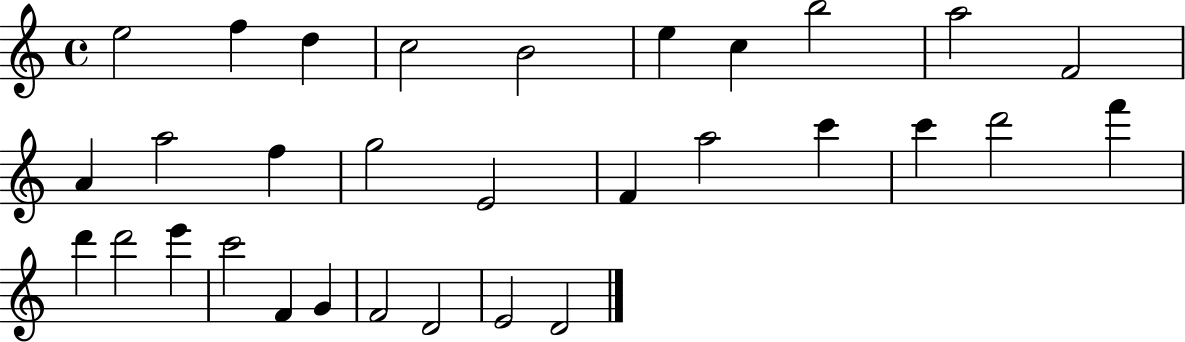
{
  \clef treble
  \time 4/4
  \defaultTimeSignature
  \key c \major
  e''2 f''4 d''4 | c''2 b'2 | e''4 c''4 b''2 | a''2 f'2 | \break a'4 a''2 f''4 | g''2 e'2 | f'4 a''2 c'''4 | c'''4 d'''2 f'''4 | \break d'''4 d'''2 e'''4 | c'''2 f'4 g'4 | f'2 d'2 | e'2 d'2 | \break \bar "|."
}